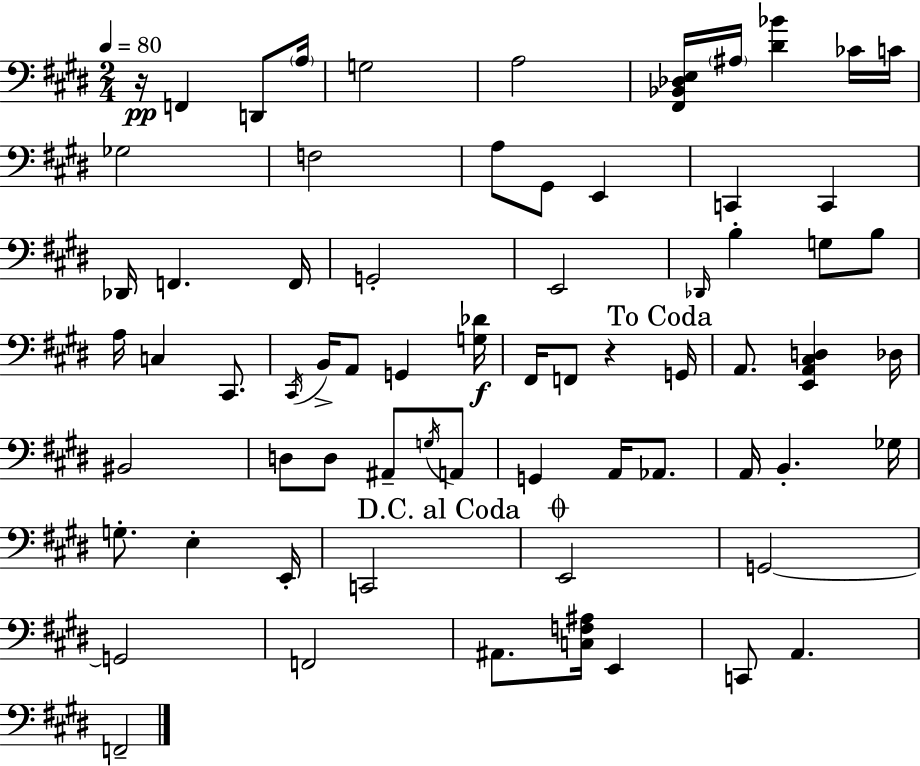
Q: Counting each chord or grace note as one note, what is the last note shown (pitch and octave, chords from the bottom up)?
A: F2